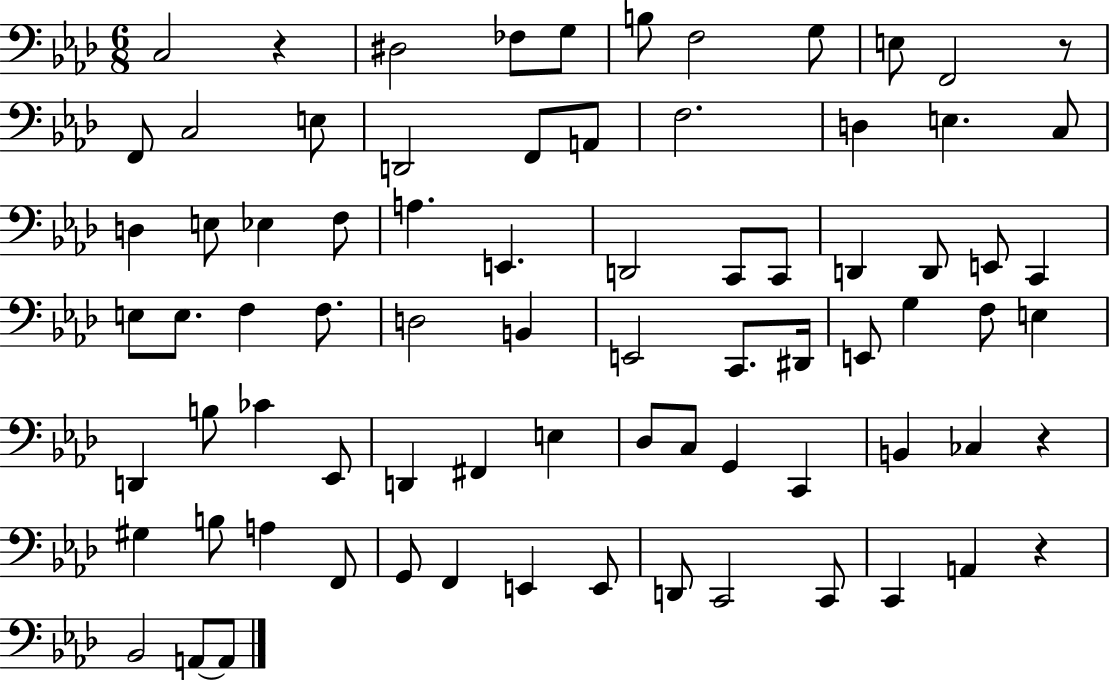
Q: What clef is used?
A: bass